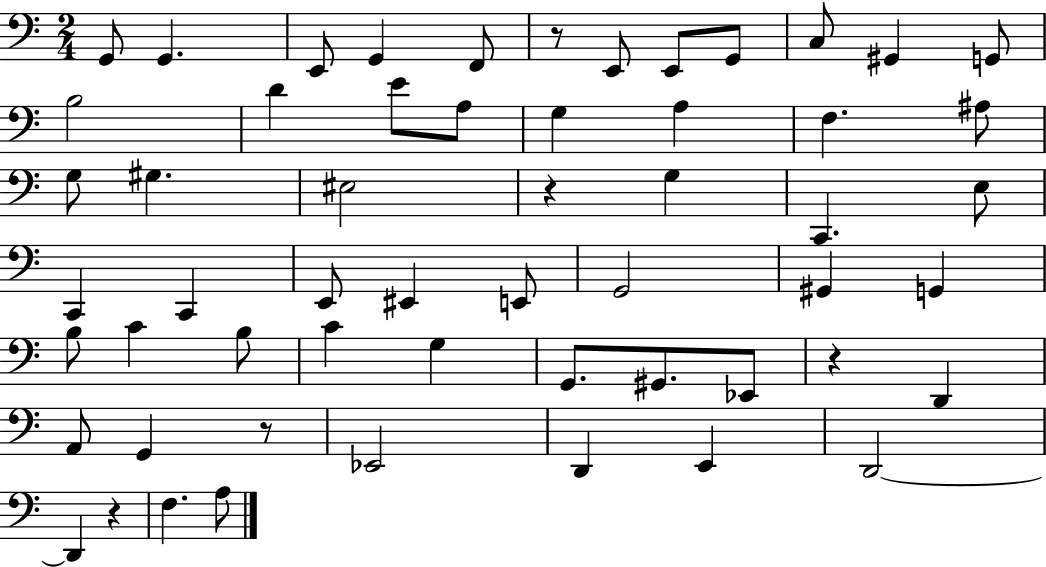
{
  \clef bass
  \numericTimeSignature
  \time 2/4
  \key c \major
  g,8 g,4. | e,8 g,4 f,8 | r8 e,8 e,8 g,8 | c8 gis,4 g,8 | \break b2 | d'4 e'8 a8 | g4 a4 | f4. ais8 | \break g8 gis4. | eis2 | r4 g4 | c,4. e8 | \break c,4 c,4 | e,8 eis,4 e,8 | g,2 | gis,4 g,4 | \break b8 c'4 b8 | c'4 g4 | g,8. gis,8. ees,8 | r4 d,4 | \break a,8 g,4 r8 | ees,2 | d,4 e,4 | d,2~ | \break d,4 r4 | f4. a8 | \bar "|."
}